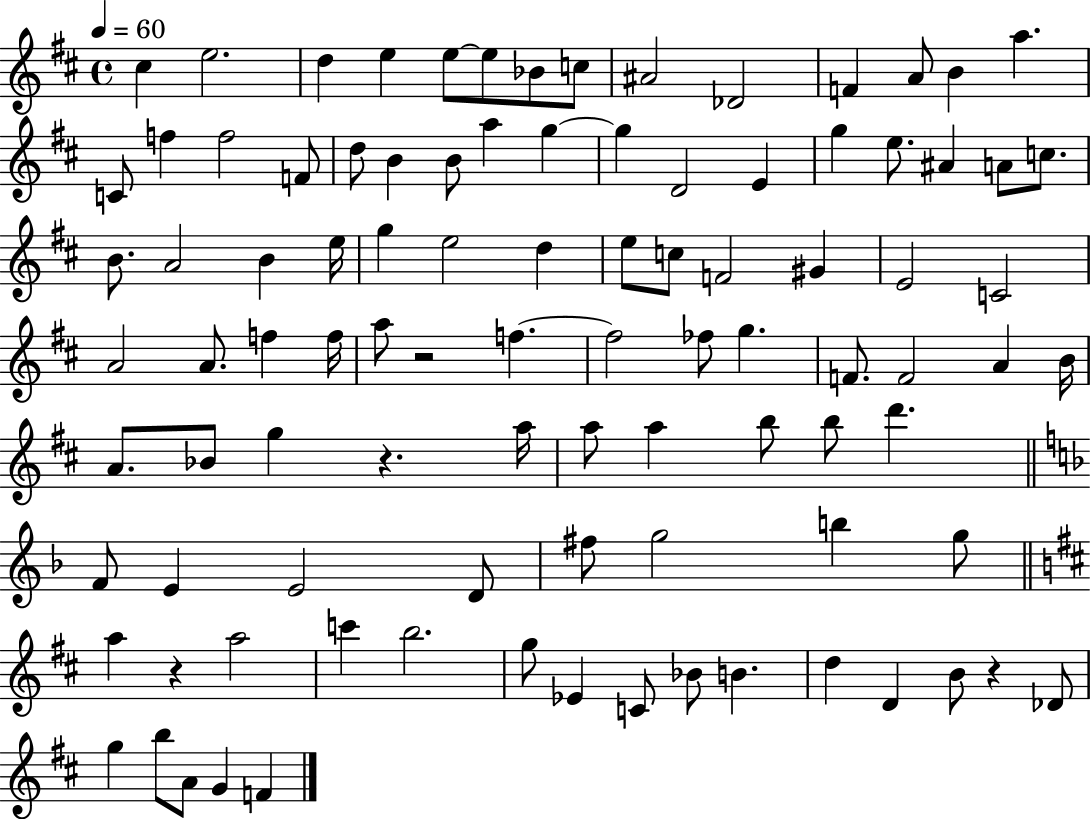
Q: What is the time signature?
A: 4/4